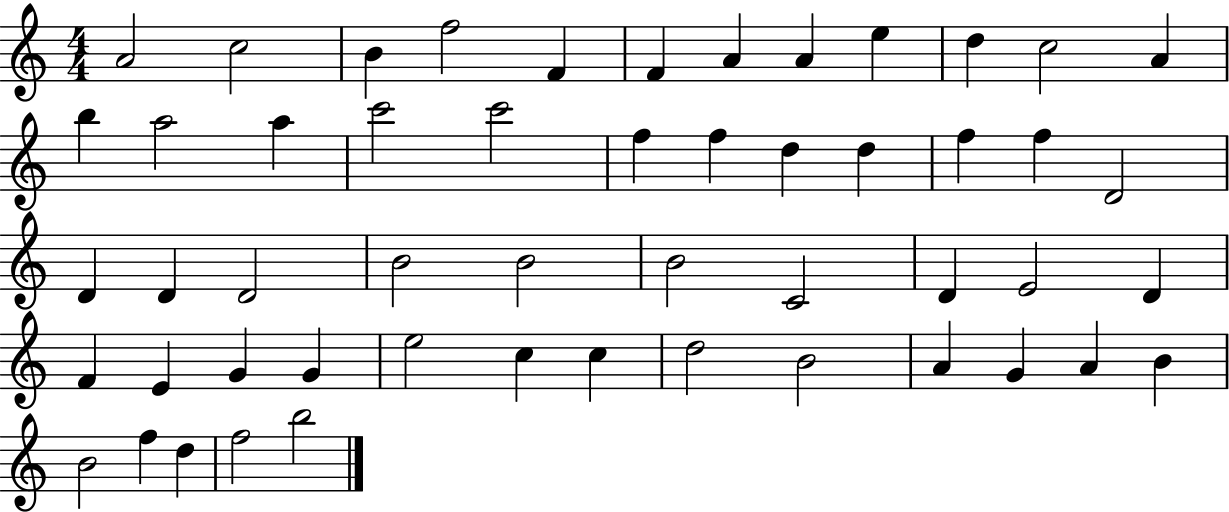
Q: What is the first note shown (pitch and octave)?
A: A4